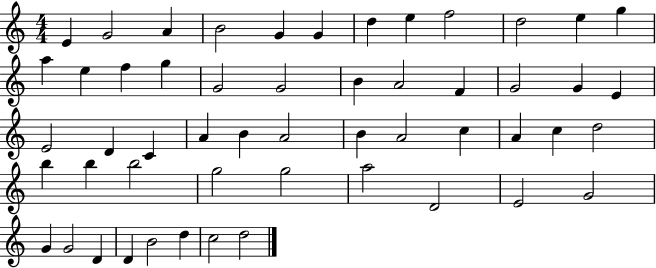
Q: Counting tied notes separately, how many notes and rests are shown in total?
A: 53